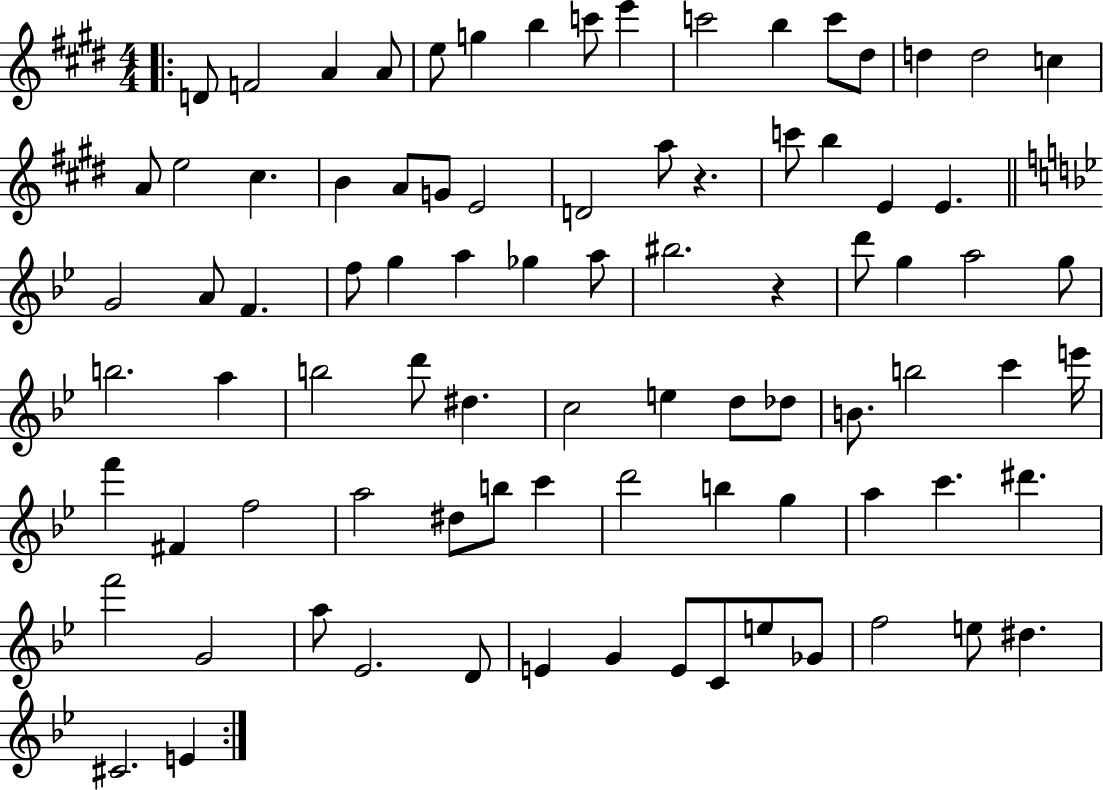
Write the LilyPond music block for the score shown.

{
  \clef treble
  \numericTimeSignature
  \time 4/4
  \key e \major
  \repeat volta 2 { \bar ".|:" d'8 f'2 a'4 a'8 | e''8 g''4 b''4 c'''8 e'''4 | c'''2 b''4 c'''8 dis''8 | d''4 d''2 c''4 | \break a'8 e''2 cis''4. | b'4 a'8 g'8 e'2 | d'2 a''8 r4. | c'''8 b''4 e'4 e'4. | \break \bar "||" \break \key bes \major g'2 a'8 f'4. | f''8 g''4 a''4 ges''4 a''8 | bis''2. r4 | d'''8 g''4 a''2 g''8 | \break b''2. a''4 | b''2 d'''8 dis''4. | c''2 e''4 d''8 des''8 | b'8. b''2 c'''4 e'''16 | \break f'''4 fis'4 f''2 | a''2 dis''8 b''8 c'''4 | d'''2 b''4 g''4 | a''4 c'''4. dis'''4. | \break f'''2 g'2 | a''8 ees'2. d'8 | e'4 g'4 e'8 c'8 e''8 ges'8 | f''2 e''8 dis''4. | \break cis'2. e'4 | }
}